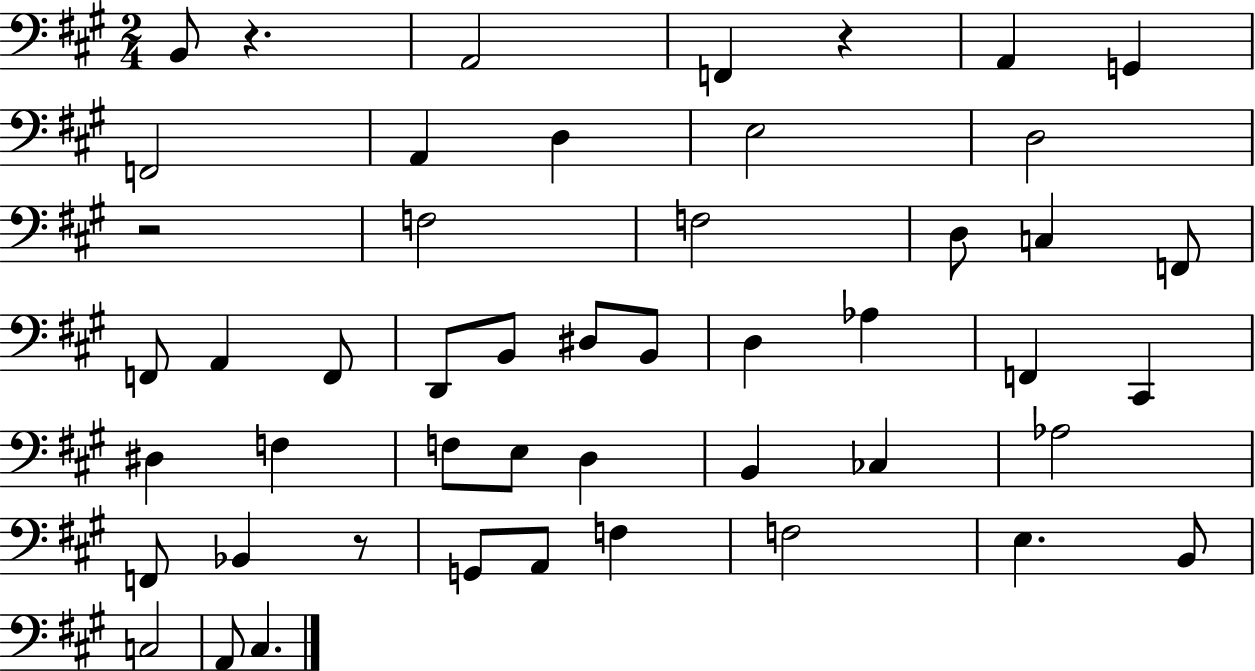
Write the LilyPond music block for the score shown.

{
  \clef bass
  \numericTimeSignature
  \time 2/4
  \key a \major
  b,8 r4. | a,2 | f,4 r4 | a,4 g,4 | \break f,2 | a,4 d4 | e2 | d2 | \break r2 | f2 | f2 | d8 c4 f,8 | \break f,8 a,4 f,8 | d,8 b,8 dis8 b,8 | d4 aes4 | f,4 cis,4 | \break dis4 f4 | f8 e8 d4 | b,4 ces4 | aes2 | \break f,8 bes,4 r8 | g,8 a,8 f4 | f2 | e4. b,8 | \break c2 | a,8 cis4. | \bar "|."
}